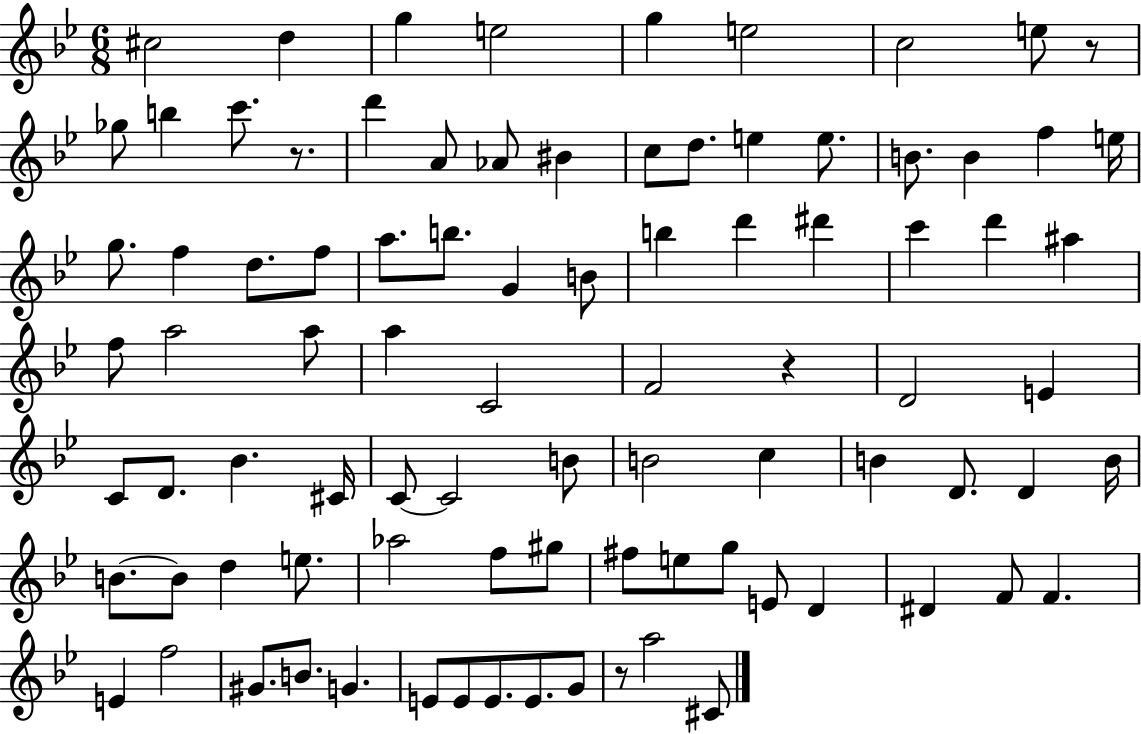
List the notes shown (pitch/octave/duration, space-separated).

C#5/h D5/q G5/q E5/h G5/q E5/h C5/h E5/e R/e Gb5/e B5/q C6/e. R/e. D6/q A4/e Ab4/e B#4/q C5/e D5/e. E5/q E5/e. B4/e. B4/q F5/q E5/s G5/e. F5/q D5/e. F5/e A5/e. B5/e. G4/q B4/e B5/q D6/q D#6/q C6/q D6/q A#5/q F5/e A5/h A5/e A5/q C4/h F4/h R/q D4/h E4/q C4/e D4/e. Bb4/q. C#4/s C4/e C4/h B4/e B4/h C5/q B4/q D4/e. D4/q B4/s B4/e. B4/e D5/q E5/e. Ab5/h F5/e G#5/e F#5/e E5/e G5/e E4/e D4/q D#4/q F4/e F4/q. E4/q F5/h G#4/e. B4/e. G4/q. E4/e E4/e E4/e. E4/e. G4/e R/e A5/h C#4/e